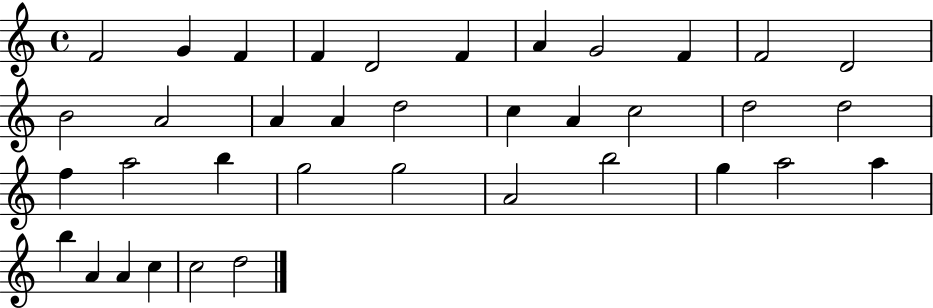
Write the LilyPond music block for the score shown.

{
  \clef treble
  \time 4/4
  \defaultTimeSignature
  \key c \major
  f'2 g'4 f'4 | f'4 d'2 f'4 | a'4 g'2 f'4 | f'2 d'2 | \break b'2 a'2 | a'4 a'4 d''2 | c''4 a'4 c''2 | d''2 d''2 | \break f''4 a''2 b''4 | g''2 g''2 | a'2 b''2 | g''4 a''2 a''4 | \break b''4 a'4 a'4 c''4 | c''2 d''2 | \bar "|."
}